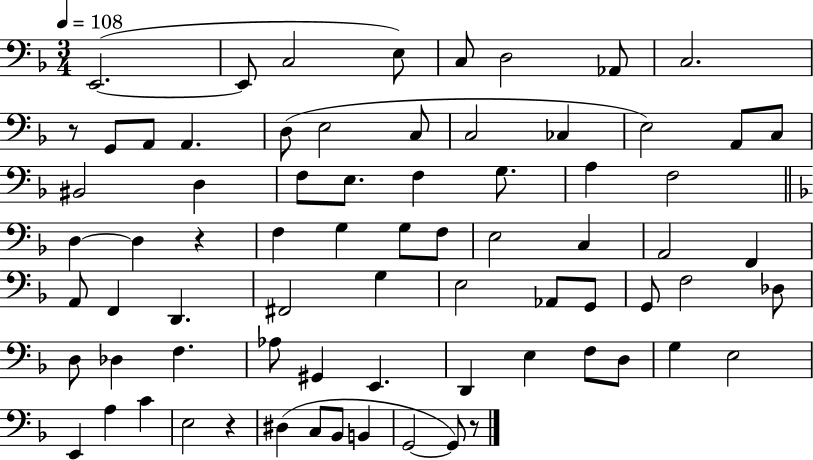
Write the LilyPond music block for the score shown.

{
  \clef bass
  \numericTimeSignature
  \time 3/4
  \key f \major
  \tempo 4 = 108
  e,2.~( | e,8 c2 e8) | c8 d2 aes,8 | c2. | \break r8 g,8 a,8 a,4. | d8( e2 c8 | c2 ces4 | e2) a,8 c8 | \break bis,2 d4 | f8 e8. f4 g8. | a4 f2 | \bar "||" \break \key d \minor d4~ d4 r4 | f4 g4 g8 f8 | e2 c4 | a,2 f,4 | \break a,8 f,4 d,4. | fis,2 g4 | e2 aes,8 g,8 | g,8 f2 des8 | \break d8 des4 f4. | aes8 gis,4 e,4. | d,4 e4 f8 d8 | g4 e2 | \break e,4 a4 c'4 | e2 r4 | dis4( c8 bes,8 b,4 | g,2~ g,8) r8 | \break \bar "|."
}